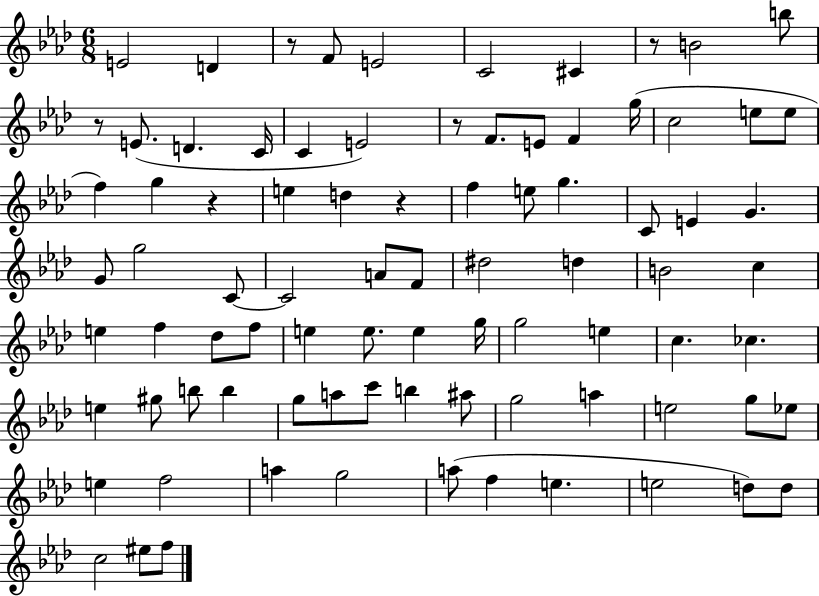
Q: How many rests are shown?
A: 6